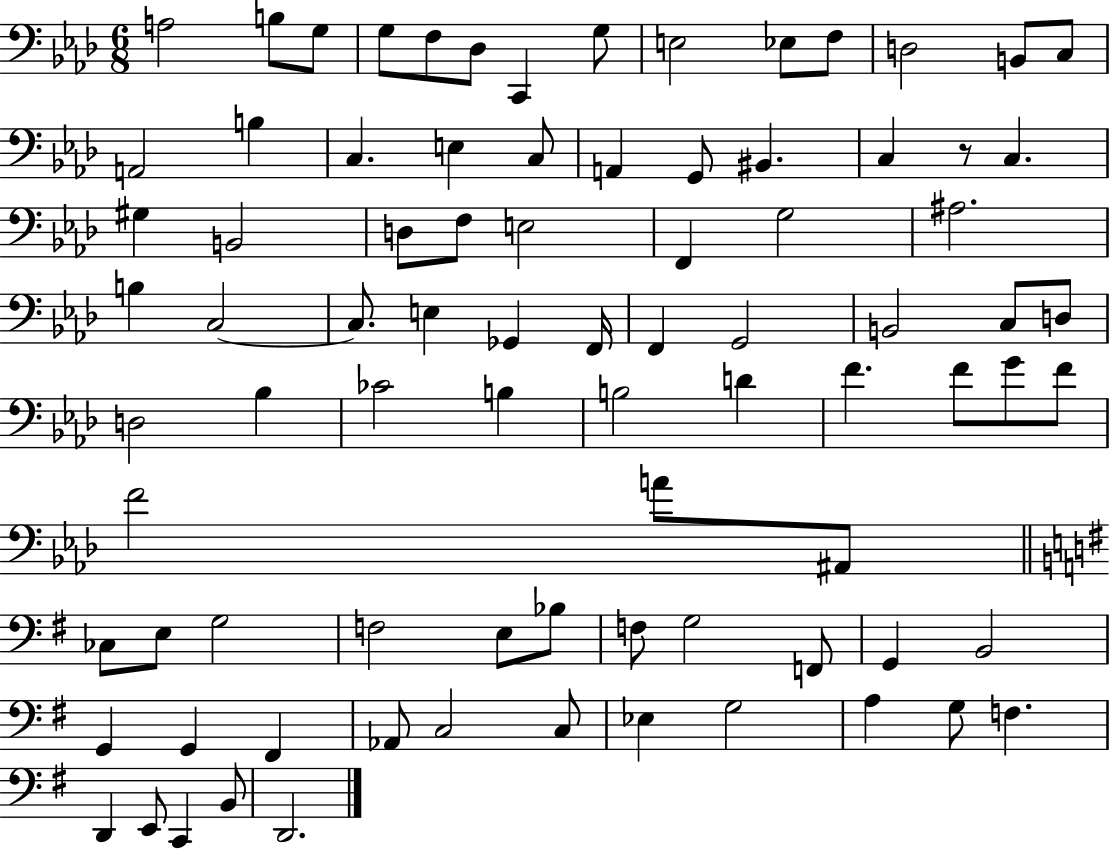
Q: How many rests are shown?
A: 1